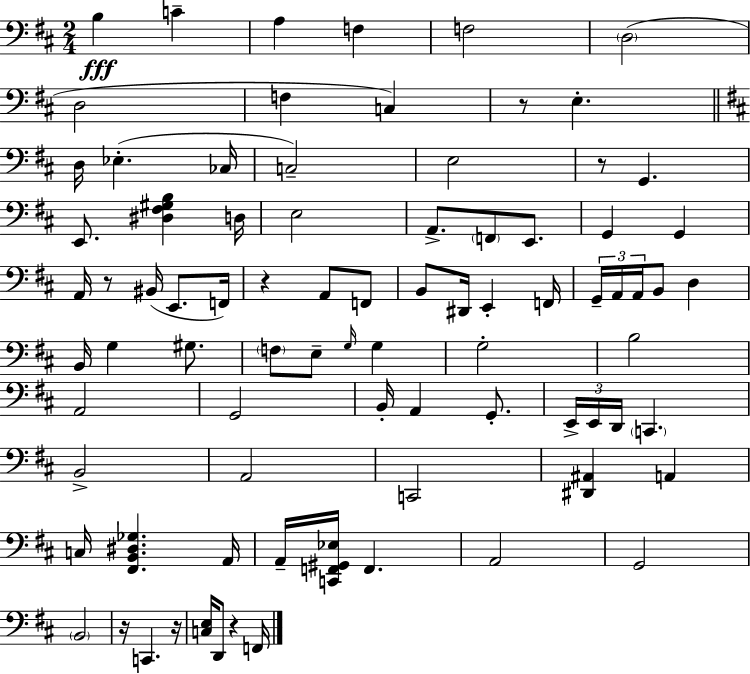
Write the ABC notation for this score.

X:1
T:
M:2/4
L:1/8
K:D clef=bass
!fff!B,2 !tenuto!=C2 | A,2 =F,2 | =F,4 | (D,4 |
D,4 | =F,2 =C,2) | z .E,3 ||
K:Bm clef=bass
D,/2 (._E,3 _C,/2 | !tenuto!=C,4) | E,4 | z G,,3 |
E,,3/2 [^D,F,^G,B,]2 =D,/2 | E,4 | !accent!A,,3/2 =F,, E,,3/2 | G,,2 G,,2 |
A,,/2 z (^B,,/2 E,,3/2 =F,,/2) | z2 A,, =F,, | B,, ^D,,/2 .E,,2 =F,,/2 | (3!tenuto!G,,/2 A,,/2 A,,/2 B,, D,2 |
B,,/2 G,2 ^G,3/2 | =F, !tenuto!E, {G,/2} G,2 | .G,4 | B,4 |
A,,4 | G,,4 | .B,,/2 A,,2 .G,,3/2 | (3!accent!E,,/2 E,,/2 D,,/2 =C,,3 |
!accent!B,,4 | A,,4 | =C,,4 | [^D,,^A,,]2 =A,,2 |
=C,/2 [F,,B,,^D,_G,]3 A,,/2 | !tenuto!A,,/2 [=C,,=F,,^G,,_E,]/2 =F,,3 | A,,4 | G,,4 |
B,,4 | z/2 =C,,3 z/2 | [=C,E,]/2 D,, z2 =F,,/2 |]